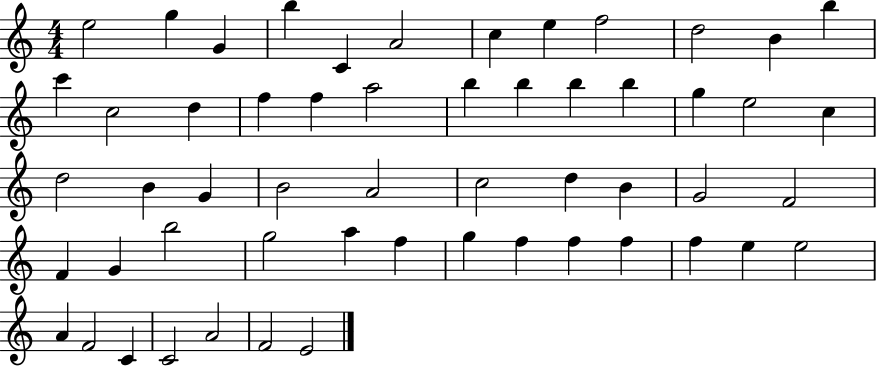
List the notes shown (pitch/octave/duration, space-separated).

E5/h G5/q G4/q B5/q C4/q A4/h C5/q E5/q F5/h D5/h B4/q B5/q C6/q C5/h D5/q F5/q F5/q A5/h B5/q B5/q B5/q B5/q G5/q E5/h C5/q D5/h B4/q G4/q B4/h A4/h C5/h D5/q B4/q G4/h F4/h F4/q G4/q B5/h G5/h A5/q F5/q G5/q F5/q F5/q F5/q F5/q E5/q E5/h A4/q F4/h C4/q C4/h A4/h F4/h E4/h